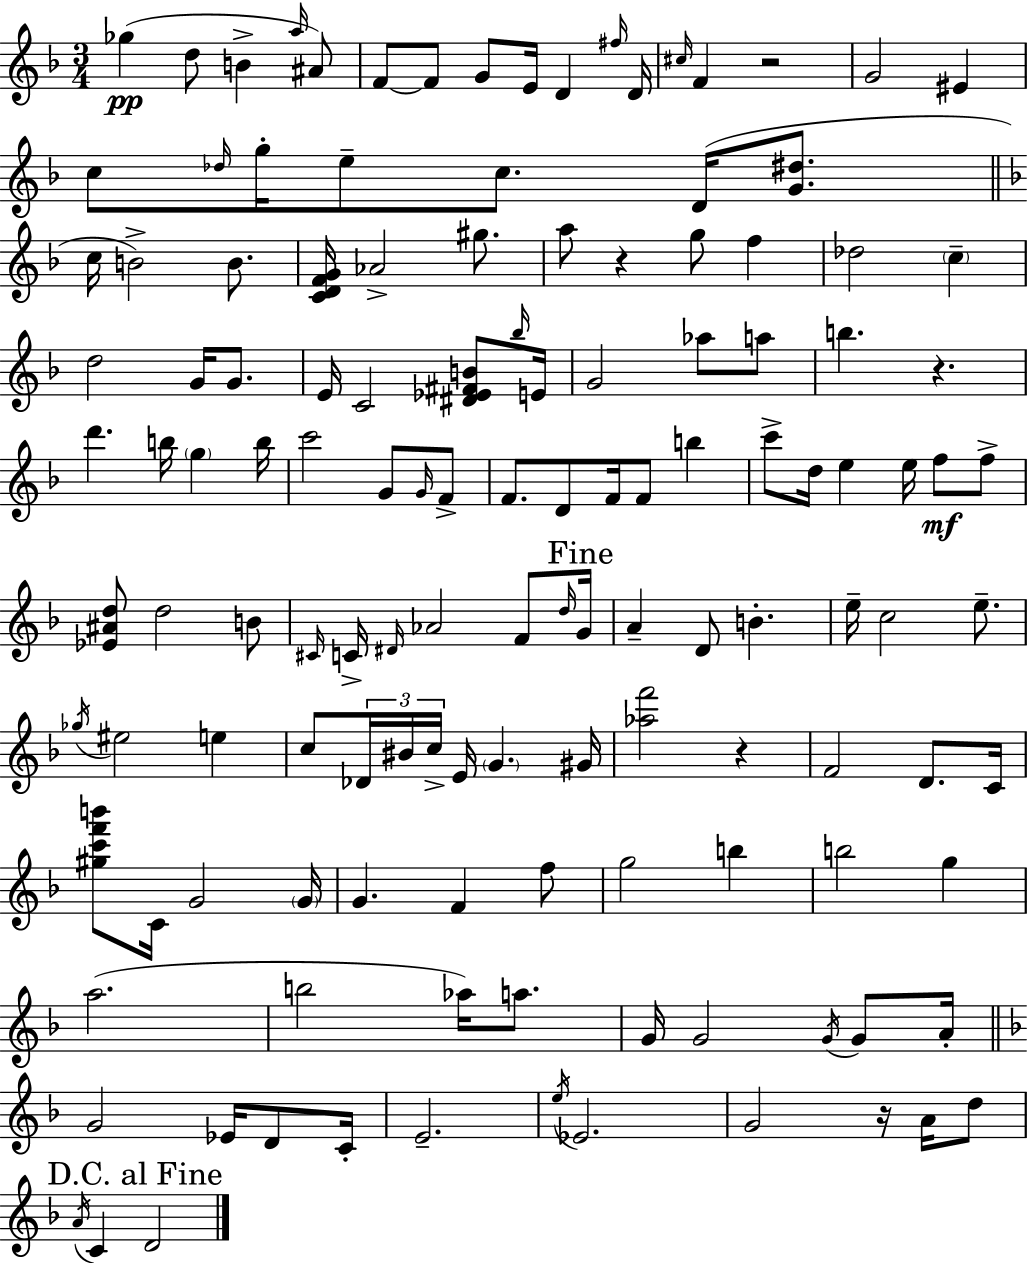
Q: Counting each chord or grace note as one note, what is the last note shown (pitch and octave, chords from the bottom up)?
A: D4